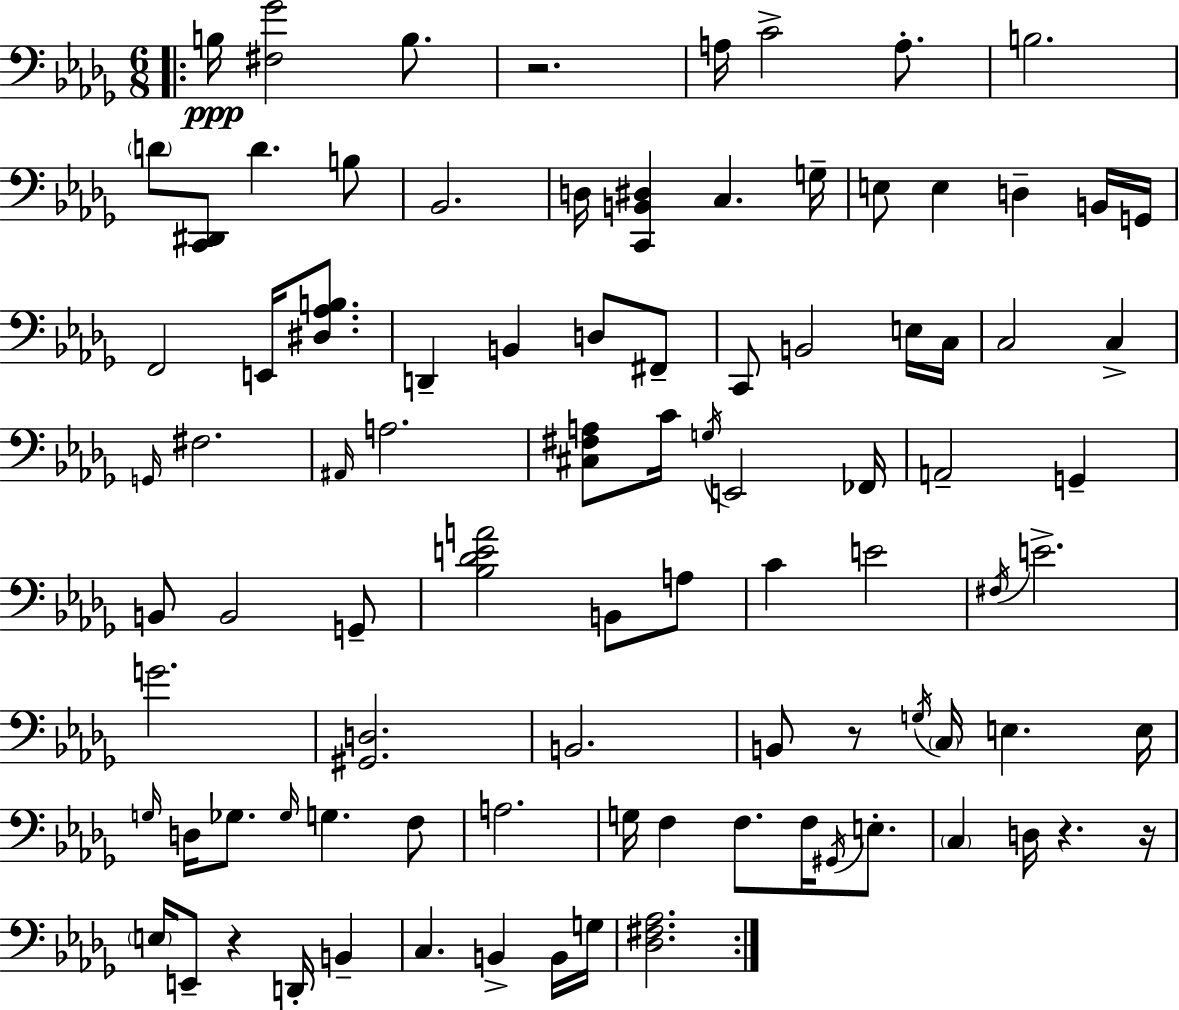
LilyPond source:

{
  \clef bass
  \numericTimeSignature
  \time 6/8
  \key bes \minor
  \repeat volta 2 { \bar ".|:" b16\ppp <fis ges'>2 b8. | r2. | a16 c'2-> a8.-. | b2. | \break \parenthesize d'8 <c, dis,>8 d'4. b8 | bes,2. | d16 <c, b, dis>4 c4. g16-- | e8 e4 d4-- b,16 g,16 | \break f,2 e,16 <dis aes b>8. | d,4-- b,4 d8 fis,8-- | c,8 b,2 e16 c16 | c2 c4-> | \break \grace { g,16 } fis2. | \grace { ais,16 } a2. | <cis fis a>8 c'16 \acciaccatura { g16 } e,2 fes,16 | a,2-- g,4-- | \break b,8 b,2 g,8-- | <bes des' e' a'>2 b,8 a8 | c'4 e'2 | \acciaccatura { fis16 } e'2.-> | \break g'2. | <gis, d>2. | b,2. | b,8 r8 \acciaccatura { g16 } \parenthesize c16 e4. e16 | \break \grace { g16 } d16 ges8. \grace { ges16 } g4. f8 | a2. | g16 f4 f8. f16 \acciaccatura { gis,16 } e8.-. | \parenthesize c4 d16 r4. r16 | \break \parenthesize e16 e,8-- r4 d,16-. b,4-- | c4. b,4-> b,16 g16 | <des fis aes>2. | }
}